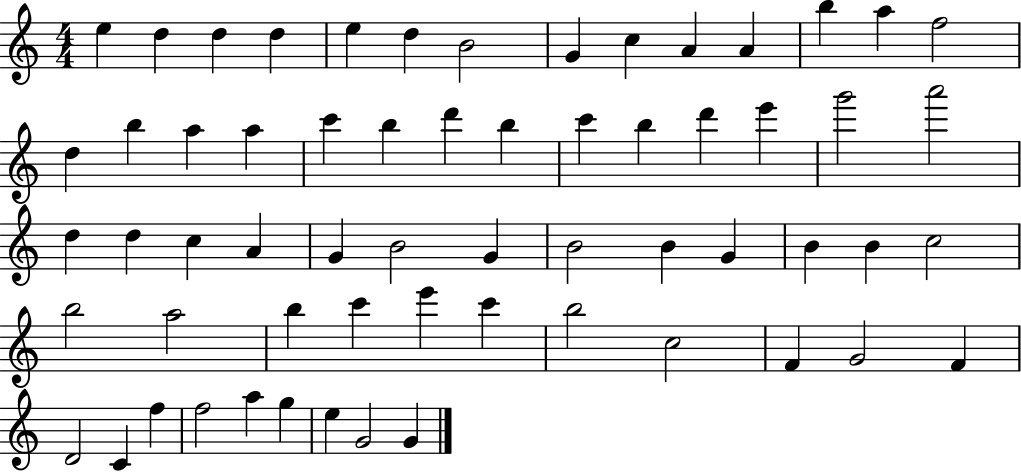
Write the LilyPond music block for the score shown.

{
  \clef treble
  \numericTimeSignature
  \time 4/4
  \key c \major
  e''4 d''4 d''4 d''4 | e''4 d''4 b'2 | g'4 c''4 a'4 a'4 | b''4 a''4 f''2 | \break d''4 b''4 a''4 a''4 | c'''4 b''4 d'''4 b''4 | c'''4 b''4 d'''4 e'''4 | g'''2 a'''2 | \break d''4 d''4 c''4 a'4 | g'4 b'2 g'4 | b'2 b'4 g'4 | b'4 b'4 c''2 | \break b''2 a''2 | b''4 c'''4 e'''4 c'''4 | b''2 c''2 | f'4 g'2 f'4 | \break d'2 c'4 f''4 | f''2 a''4 g''4 | e''4 g'2 g'4 | \bar "|."
}